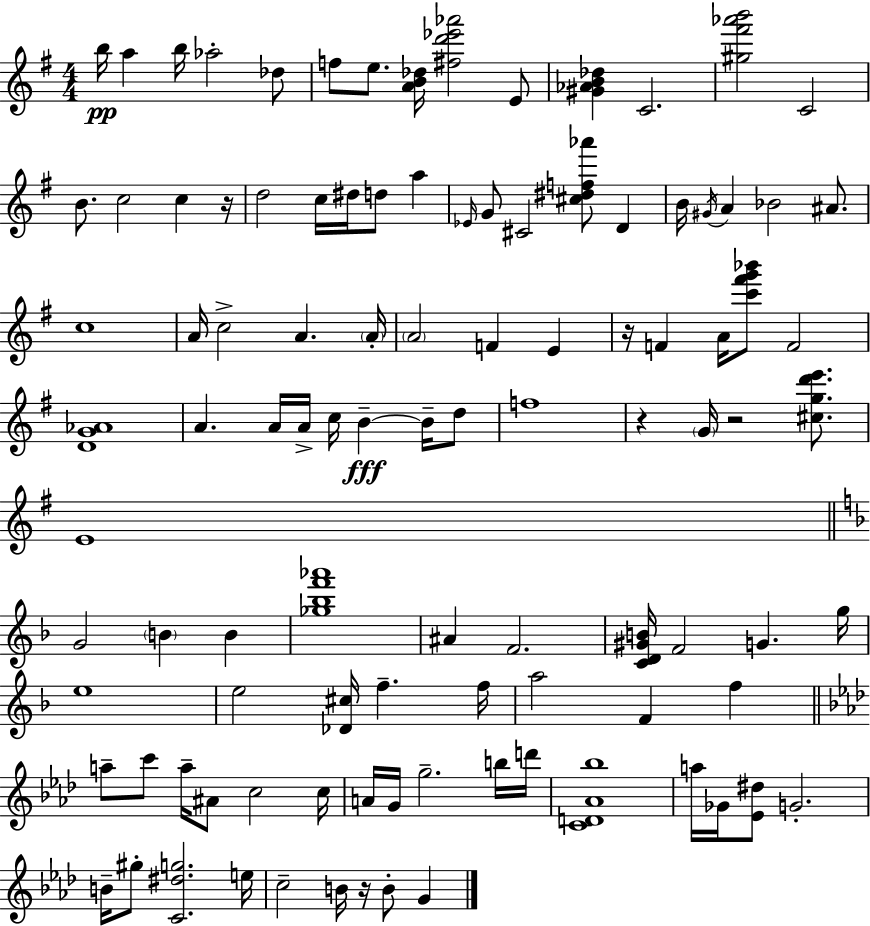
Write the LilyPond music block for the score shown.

{
  \clef treble
  \numericTimeSignature
  \time 4/4
  \key g \major
  b''16\pp a''4 b''16 aes''2-. des''8 | f''8 e''8. <a' b' des''>16 <fis'' d''' ees''' aes'''>2 e'8 | <gis' aes' b' des''>4 c'2. | <gis'' fis''' aes''' b'''>2 c'2 | \break b'8. c''2 c''4 r16 | d''2 c''16 dis''16 d''8 a''4 | \grace { ees'16 } g'8 cis'2 <cis'' dis'' f'' aes'''>8 d'4 | b'16 \acciaccatura { gis'16 } a'4 bes'2 ais'8. | \break c''1 | a'16 c''2-> a'4. \parenthesize a'16-. | \parenthesize a'2 f'4 e'4 | r16 f'4 a'16 <c''' fis''' g''' bes'''>8 f'2 | \break <d' g' aes'>1 | a'4. a'16 a'16-> c''16 b'4--~\fff b'16-- d''8 | f''1 | r4 \parenthesize g'16 r2 <cis'' g'' d''' e'''>8. | \break e'1 | \bar "||" \break \key d \minor g'2 \parenthesize b'4 b'4 | <ges'' bes'' f''' aes'''>1 | ais'4 f'2. | <c' d' gis' b'>16 f'2 g'4. g''16 | \break e''1 | e''2 <des' cis''>16 f''4.-- f''16 | a''2 f'4 f''4 | \bar "||" \break \key aes \major a''8-- c'''8 a''16-- ais'8 c''2 c''16 | a'16 g'16 g''2.-- b''16 d'''16 | <c' d' aes' bes''>1 | a''16 ges'16 <ees' dis''>8 g'2.-. | \break b'16-- gis''8-. <c' dis'' g''>2. e''16 | c''2-- b'16 r16 b'8-. g'4 | \bar "|."
}